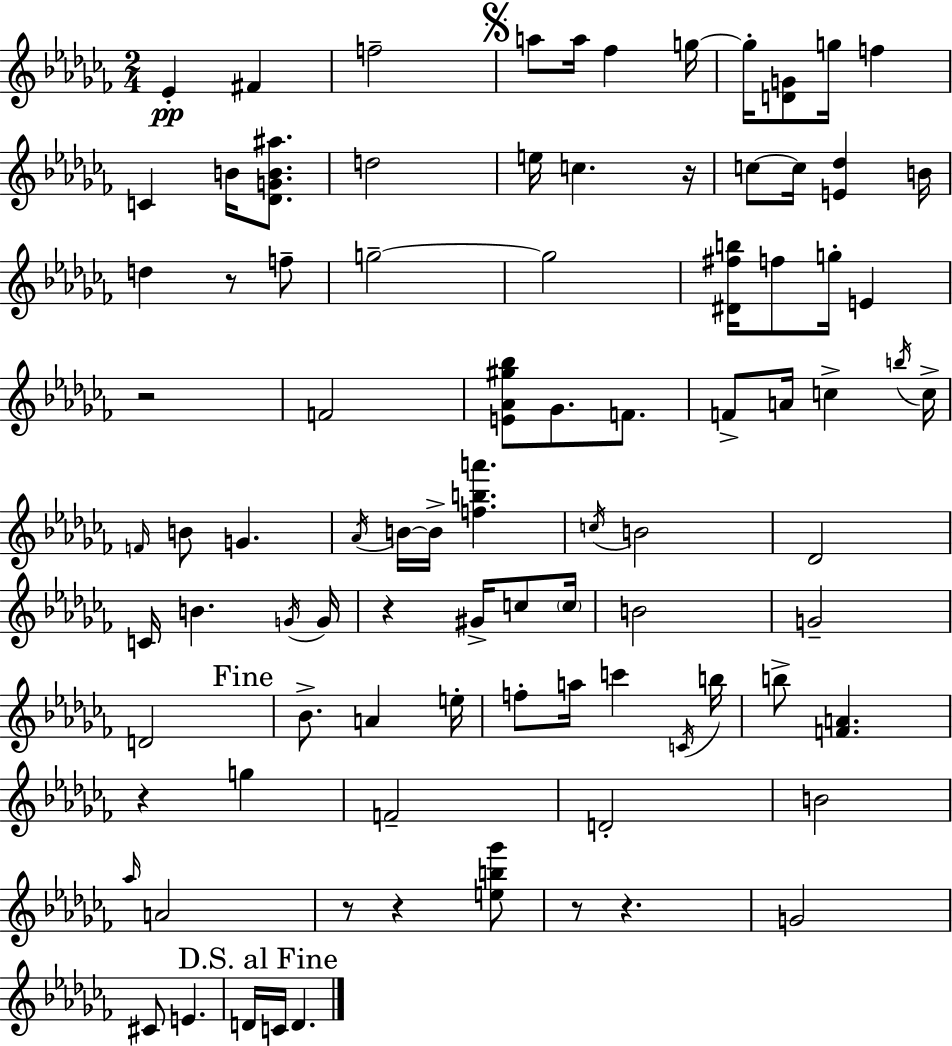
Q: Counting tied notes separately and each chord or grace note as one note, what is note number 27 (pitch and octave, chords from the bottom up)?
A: F5